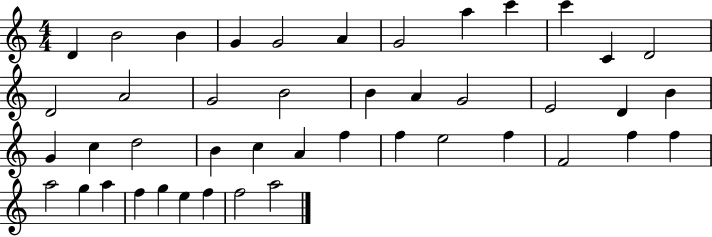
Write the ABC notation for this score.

X:1
T:
M:4/4
L:1/8
K:C
D2 B4 B2 | G2 G4 A2 | G4 a2 c'2 | c'2 C2 D4 |
D4 A4 | G4 B4 | B2 A2 G4 | E4 D2 B2 |
G2 c2 d4 | B2 c2 A2 f2 | f2 e4 f2 | F4 f2 f2 |
a4 g2 a2 | f2 g2 e2 f2 | f4 a4 |]